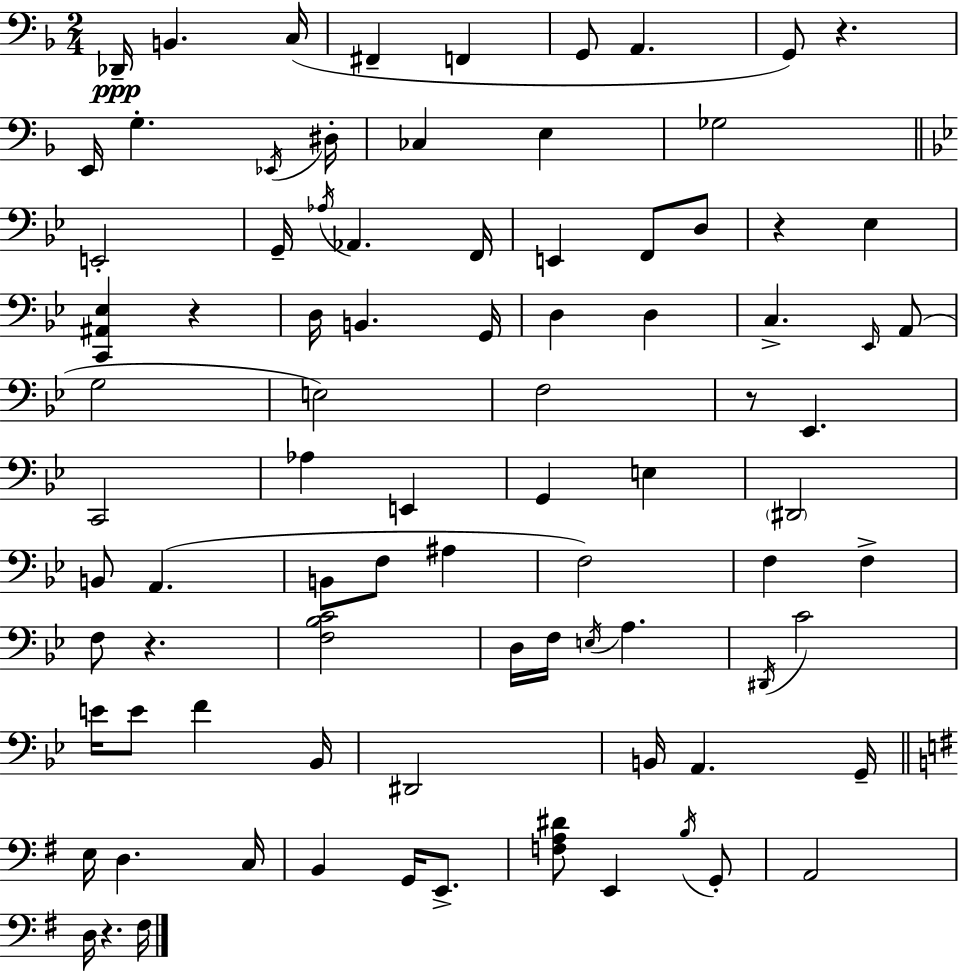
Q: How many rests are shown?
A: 6